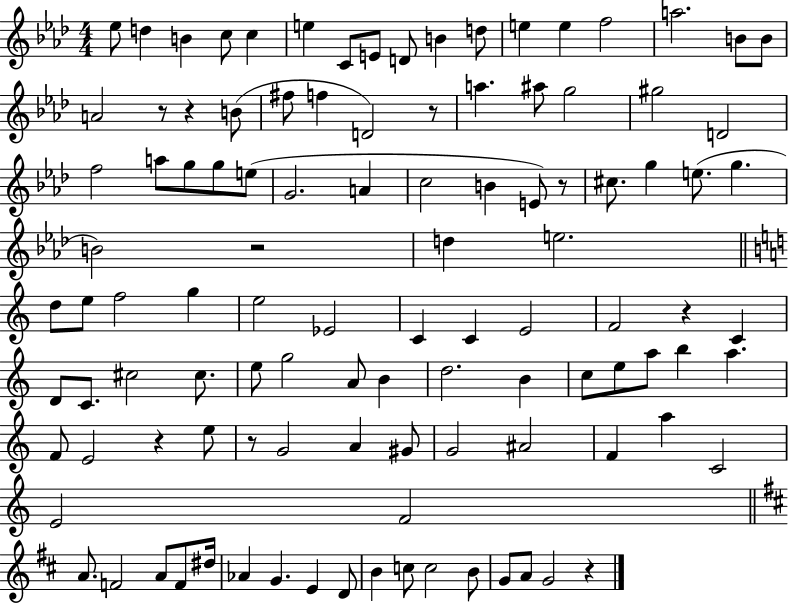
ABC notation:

X:1
T:
M:4/4
L:1/8
K:Ab
e =d2 =B2 c c2 | =e2 C =E =D =B2 =d | =e2 =e2 f4 | =a6 =B =B |
=A4 z z2 (=B | ^f =f2 =D4) z | =a3 ^a g4 | ^g4 =D4 |
f4 =a g g (=e | G6 =A2 | c4 =B2 =E) z | ^c3/2 g2 (=e3/2 g3 |
=B4) z4 | =d2 =e6 ||
K:C
d e f4 g2 | e4 _E4 | C2 C2 E4 | F4 z2 C2 |
D C3/2 ^c4 ^c3/2 | e g4 A B2 | d6 B2 | c e a b2 a3 |
F E4 z2 e | z G4 A2 ^G | G4 ^A4 | F2 a2 C4 |
E4 F4 ||
K:D
A3/2 =F4 A =F ^d/2 | _A2 G3 E2 D | B2 =c =c4 B | G A G4 z2 |]